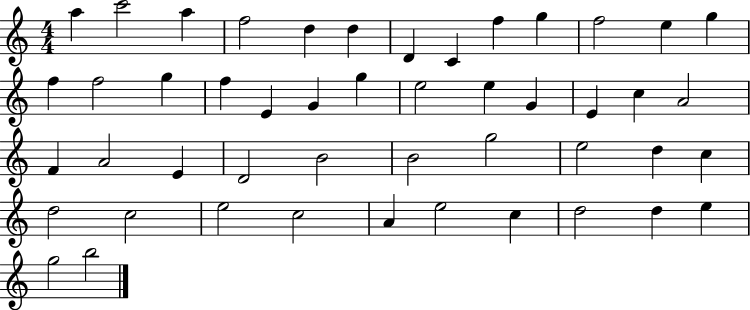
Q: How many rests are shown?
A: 0